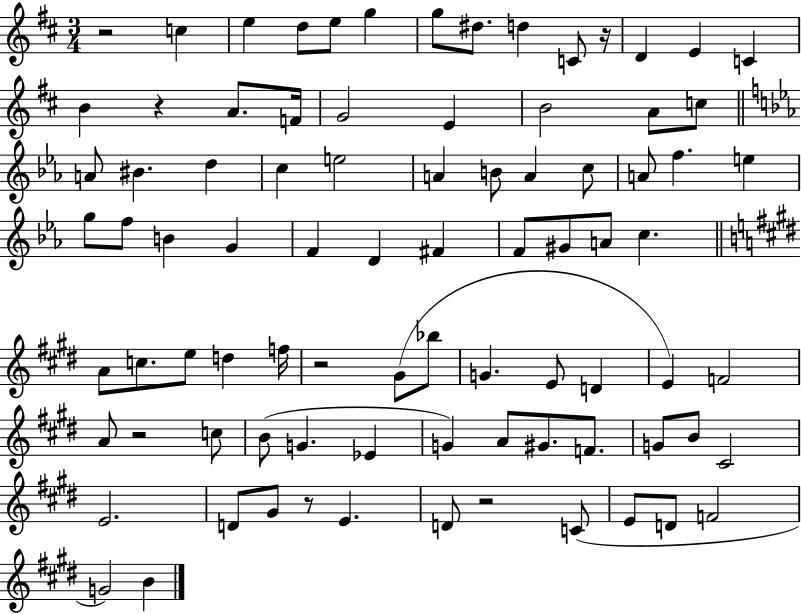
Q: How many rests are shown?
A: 7